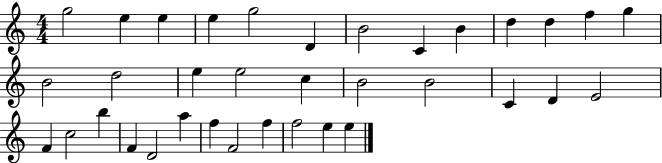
{
  \clef treble
  \numericTimeSignature
  \time 4/4
  \key c \major
  g''2 e''4 e''4 | e''4 g''2 d'4 | b'2 c'4 b'4 | d''4 d''4 f''4 g''4 | \break b'2 d''2 | e''4 e''2 c''4 | b'2 b'2 | c'4 d'4 e'2 | \break f'4 c''2 b''4 | f'4 d'2 a''4 | f''4 f'2 f''4 | f''2 e''4 e''4 | \break \bar "|."
}